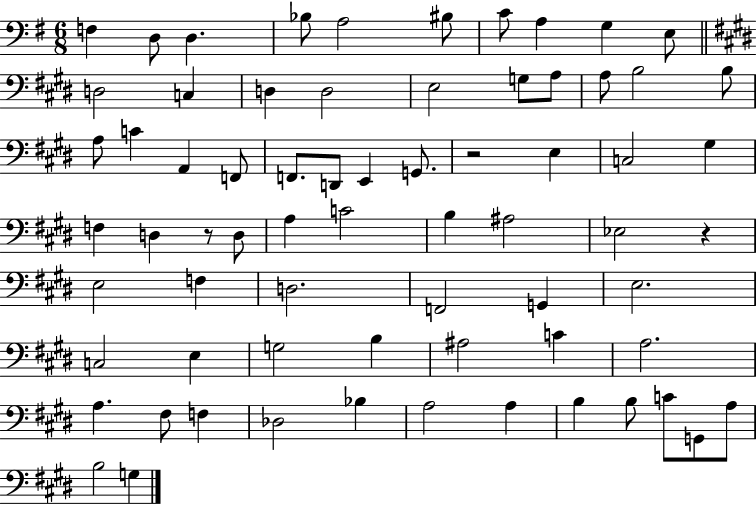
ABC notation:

X:1
T:
M:6/8
L:1/8
K:G clef=bass
=F,2 D, D,3 | _B, A,4 ^B, | C A,2 G,2 E, ||
K:E clef=bass
=D,4 =C,2 | =D,2 =D,4 | E,4 =G, A, | A, B,4 B, |
A, =C2 A,,2 =F,, | =F,,3/2 =D,, E,,2 =G,,3/2 | z4 E,2 | =C,4 G,2 |
=F,2 =D,2 z =D, | A,2 =C4 | B,2 ^A,4 | _E,4 z2 |
E,4 =F,2 | =D,6 | =F,,4 =G,,2 | E,6 |
=C,4 E,2 | =G,4 B,2 | ^A,4 =C2 | A,6 |
A,3 F, =F,2 | _D,4 _B,2 | A,4 A,2 | B,2 B, =C =G,, A, |
B,4 =G,2 |]